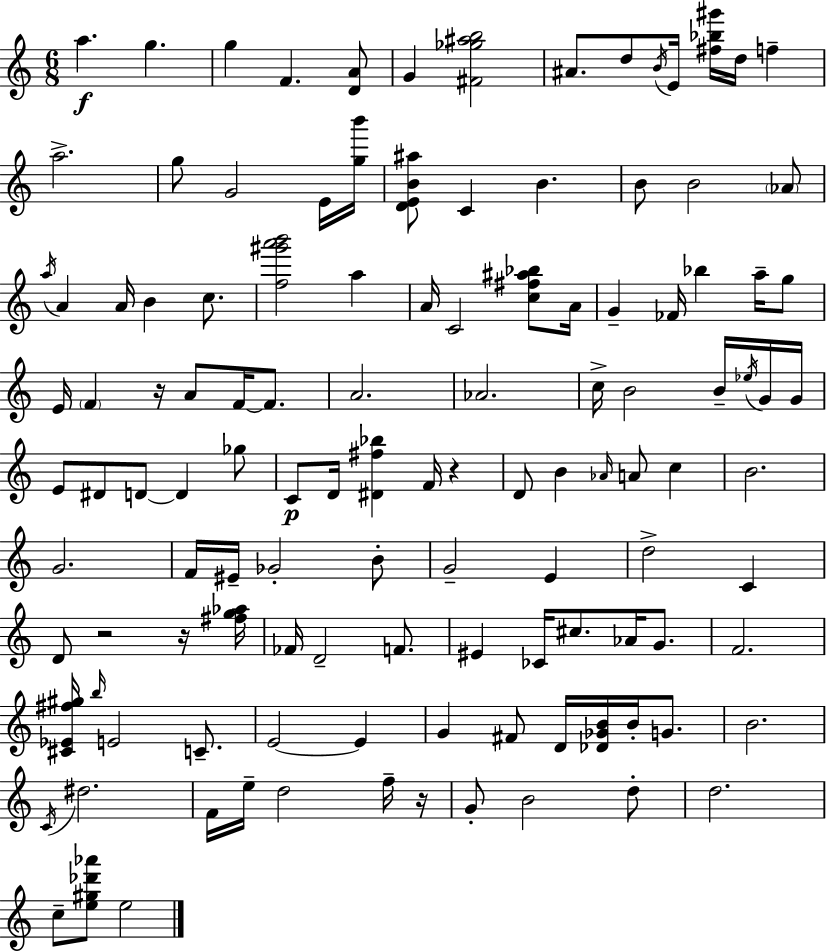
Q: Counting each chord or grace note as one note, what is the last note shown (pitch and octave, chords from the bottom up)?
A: E5